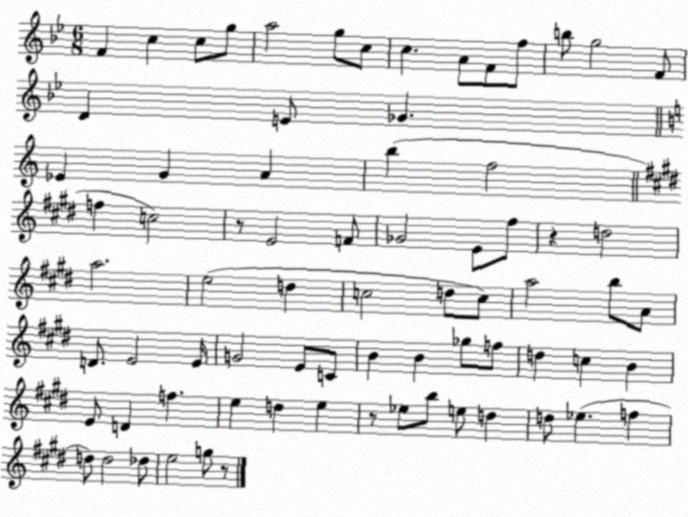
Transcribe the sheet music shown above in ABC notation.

X:1
T:
M:6/8
L:1/8
K:Bb
F2 c2 c g | a4 g c | c3 A F f | =b g4 F |
D2 =E _G3 ||
K:C
_E2 G2 A2 | (b2 f4 ||
K:E
=f2 =c4) | z E4 =F | _G4 E f | z2 =d4 |
a6 | (e4 =d2 | =c4 =d =c) | a4 b A |
=D3/2 E4 E/2 | =G4 E =C | B2 B2 _g =f | =d2 =c2 B2 |
E =D2 =f3 | e2 =d2 e2 | z _e b =e =d2 | =d (_e3 =f2 |
=d) =d4 _d | e4 =g z |]